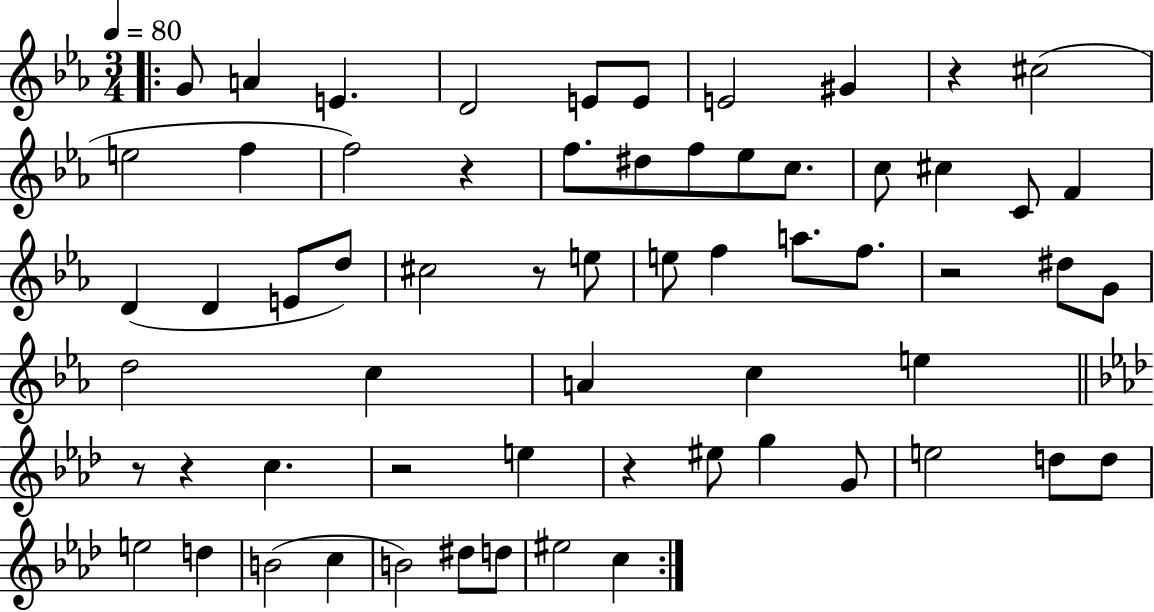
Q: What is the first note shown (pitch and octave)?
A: G4